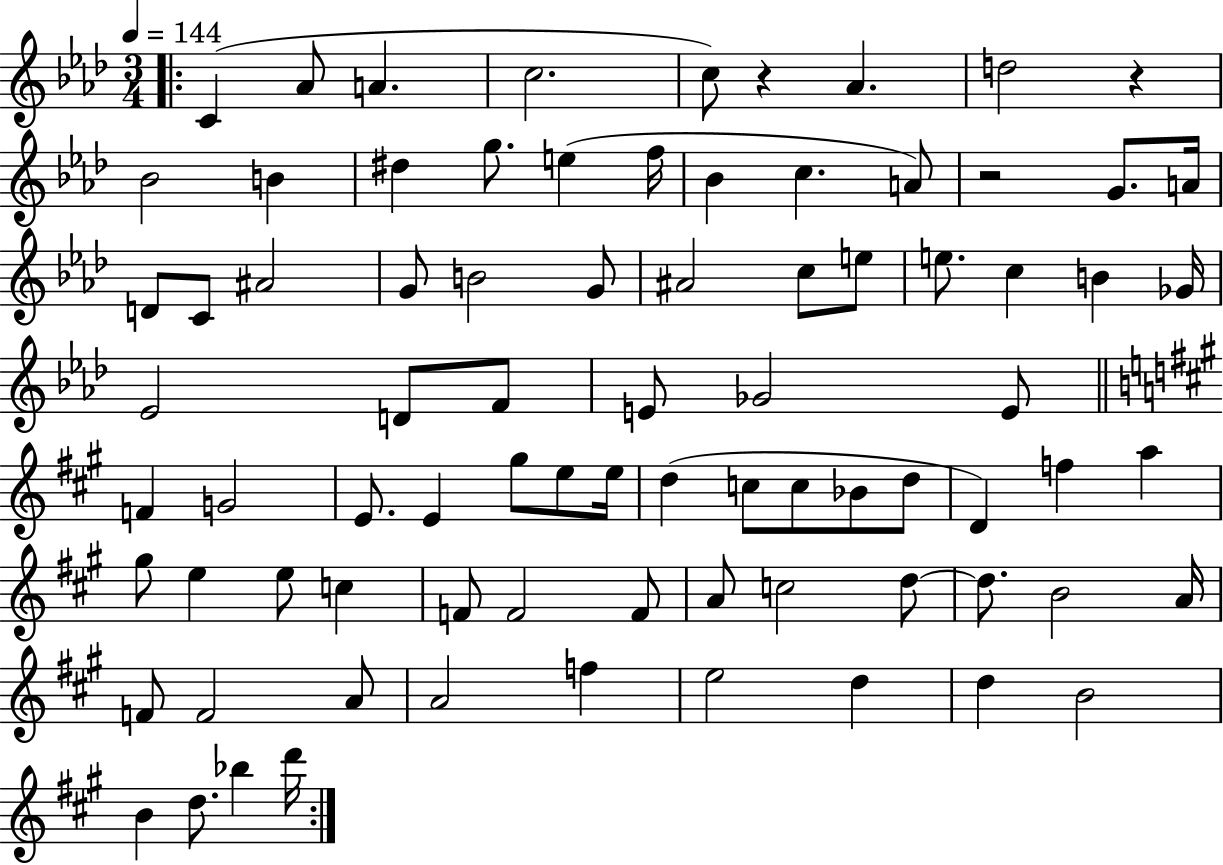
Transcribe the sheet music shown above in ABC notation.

X:1
T:
M:3/4
L:1/8
Q:1/4=144
K:Ab
|: (C2 A =A3 | c6 | c) z2 A3 | =d4 z2 |
B4 =B2 | ^d2 g3/2 (=e2 f/2 | B2 c3 =A) | z4 G3/2 =A/2 |
=D C ^A4 | G =B4 G | ^A4 c =e | =e3/2 c2 =B2 _G/2 |
E4 =D F | =E _G4 =E ||
K:A
=F2 =G4 | E3/2 E2 g e e/2 | (d2 =c =c _B d | D2) =f2 a2 |
g e2 e =c2 | =F =F4 =F | A =c4 d- | d3/2 B4 A/2 |
=F =F4 A | A4 =f2 | e4 d2 | d2 B4 |
B2 d3/2 _b2 d'/2 :|